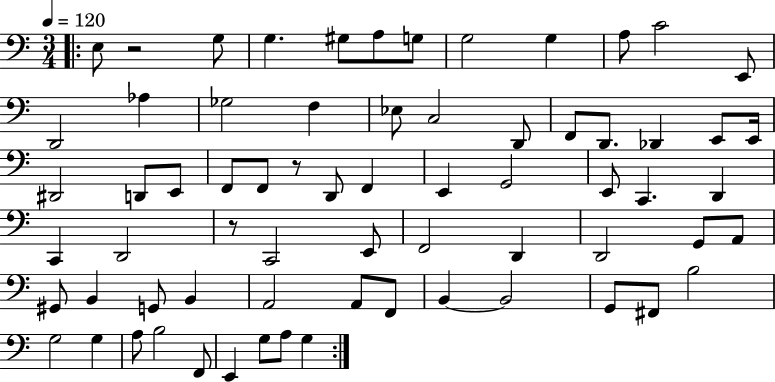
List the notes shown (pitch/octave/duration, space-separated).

E3/e R/h G3/e G3/q. G#3/e A3/e G3/e G3/h G3/q A3/e C4/h E2/e D2/h Ab3/q Gb3/h F3/q Eb3/e C3/h D2/e F2/e D2/e. Db2/q E2/e E2/s D#2/h D2/e E2/e F2/e F2/e R/e D2/e F2/q E2/q G2/h E2/e C2/q. D2/q C2/q D2/h R/e C2/h E2/e F2/h D2/q D2/h G2/e A2/e G#2/e B2/q G2/e B2/q A2/h A2/e F2/e B2/q B2/h G2/e F#2/e B3/h G3/h G3/q A3/e B3/h F2/e E2/q G3/e A3/e G3/q